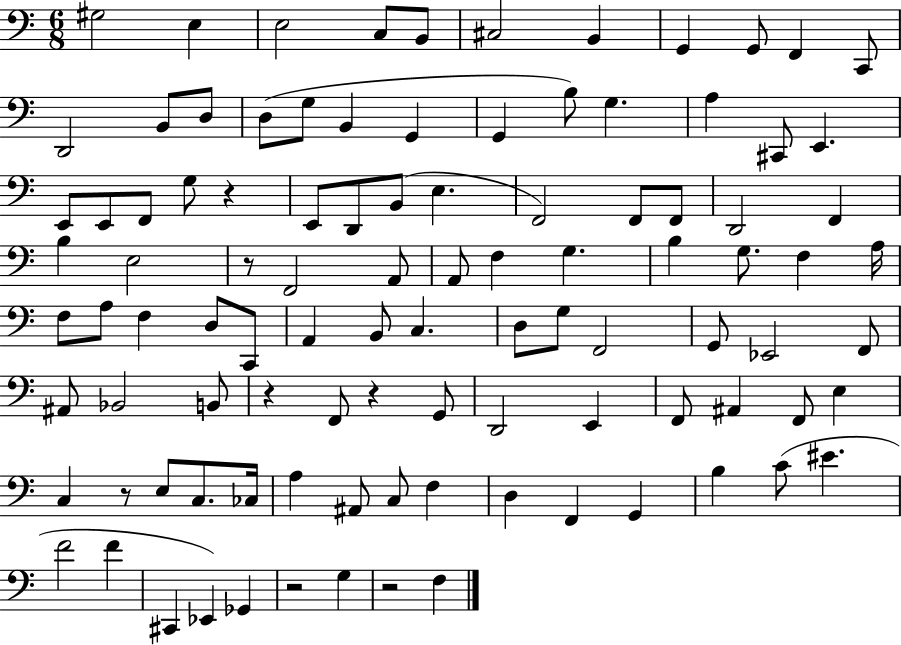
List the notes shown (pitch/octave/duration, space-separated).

G#3/h E3/q E3/h C3/e B2/e C#3/h B2/q G2/q G2/e F2/q C2/e D2/h B2/e D3/e D3/e G3/e B2/q G2/q G2/q B3/e G3/q. A3/q C#2/e E2/q. E2/e E2/e F2/e G3/e R/q E2/e D2/e B2/e E3/q. F2/h F2/e F2/e D2/h F2/q B3/q E3/h R/e F2/h A2/e A2/e F3/q G3/q. B3/q G3/e. F3/q A3/s F3/e A3/e F3/q D3/e C2/e A2/q B2/e C3/q. D3/e G3/e F2/h G2/e Eb2/h F2/e A#2/e Bb2/h B2/e R/q F2/e R/q G2/e D2/h E2/q F2/e A#2/q F2/e E3/q C3/q R/e E3/e C3/e. Cb3/s A3/q A#2/e C3/e F3/q D3/q F2/q G2/q B3/q C4/e E#4/q. F4/h F4/q C#2/q Eb2/q Gb2/q R/h G3/q R/h F3/q